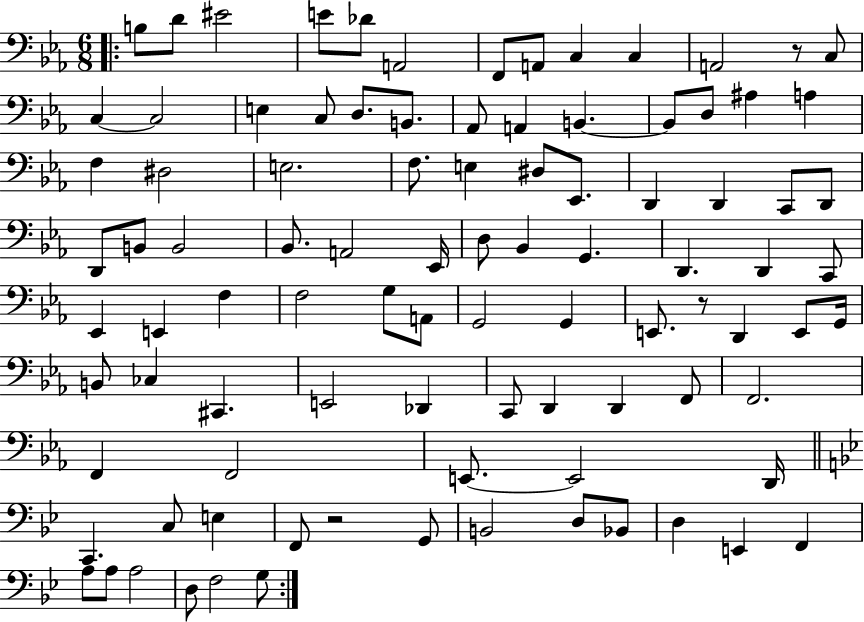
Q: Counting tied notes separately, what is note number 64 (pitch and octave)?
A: E2